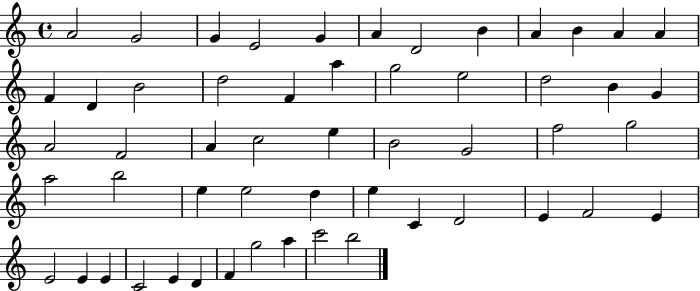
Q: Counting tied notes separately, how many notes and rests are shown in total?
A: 54